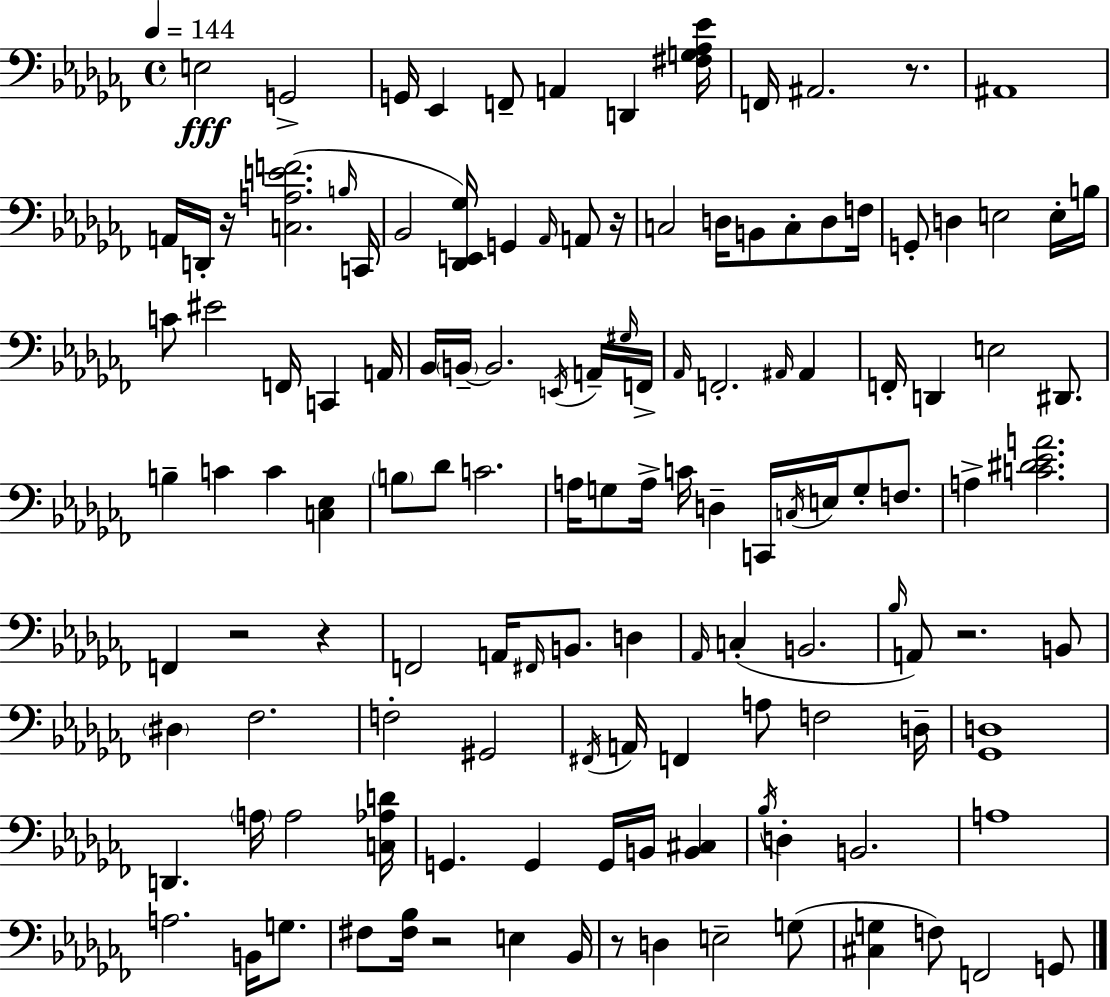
X:1
T:
M:C
L:1/8
Q:1/4=144
K:Abm clef=bass
!fff!=E,4 !accent!=G,,4 | =G,,/2 E,,2 !tenuto!=F,, =A,,2 =D,,2 [^F,=G,_A,E]/2 | =F,,/2 ^A,,6 z3/2 | ^A,,8 |
=A,,/2 .=D,,/2 z/2 ([=C,=A,=E=F]6 {=B,/2} =C,,/2 | B,,4 [D,,=E,,G,]/2) =G,,2 {A,,/2} =A,, z/2 | =C,4 =D,/2 =B,, .=C, =D, =F,/2 | .=G,, =D,2 =E,4 .=E,/2 =B,/2 |
=C ^E4 =F,,/2 =C,,2 =A,,/2 | B,,/2 !tenuto!=B,,/2- =B,,6 {/=E,,/2} !tenuto!=A,,/2 {^G,/2} !accent!=F,,/2 | {A,,/2} .=F,,6 {^A,,/2} ^A,,2 | .=F,,/2 =D,,2 =E,4 ^D,,3/2 |
!tenuto!=B,2 =C2 =C2 [=C,E,]2 | =B, D =C6 | =A,/2 =G, !accent!=A,/2 =C/2 !tenuto!=D,2 =C,,/2 {/=C,/2} =E,/2 .=G, =F,3/2 | !accent!=A,2 [=C^DE=A]6 |
=F,,2 z4 z2 | =F,,4 =A,,/2 {^F,,/2} =B,,3/2 =D,2 | {A,,/2} (.=C,2 =B,,6 | {B,/2} =A,,) z6 =B,, |
^D,2 F,6 | .=F,4 ^G,,4 | {/^F,,/2} =A,,/2 =F,,2 =A, =F,4 !tenuto!=D,/2 | [G,,=D,]8 |
=D,,3 =A,/2 =A,4 [=C,_A,=D]/2 | =G,,3 =G,,2 =G,,/2 =B,,/2 [=B,,^C,]2 | {/B,/2} .=D,2 =B,,6 | =A,8 |
=A,6 =B,,/2 =G,3/2 | ^F, [^F,B,]/2 z4 =E,2 B,,/2 | z =D,2 !tenuto!=E,4 (=G, | [^C,=G,]2 =F,) =F,,4 =G,, |]